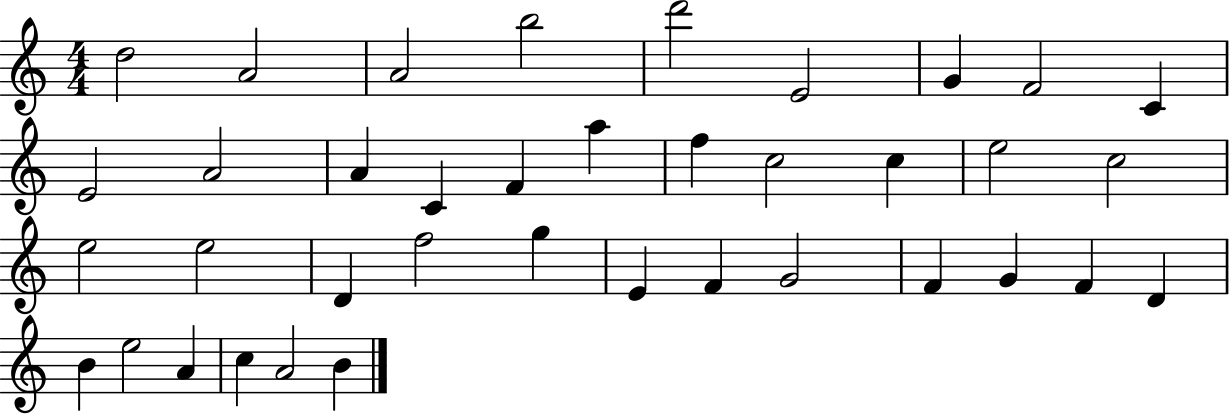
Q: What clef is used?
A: treble